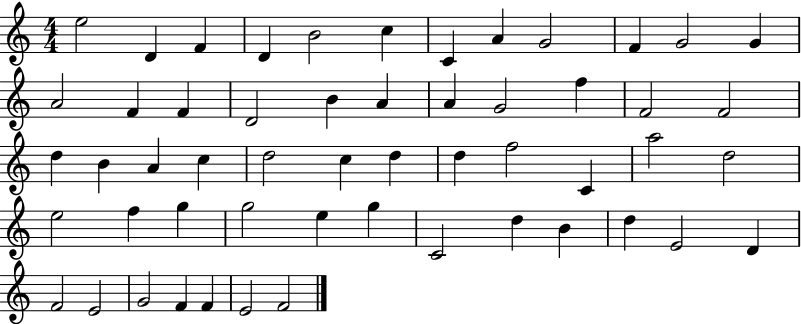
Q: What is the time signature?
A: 4/4